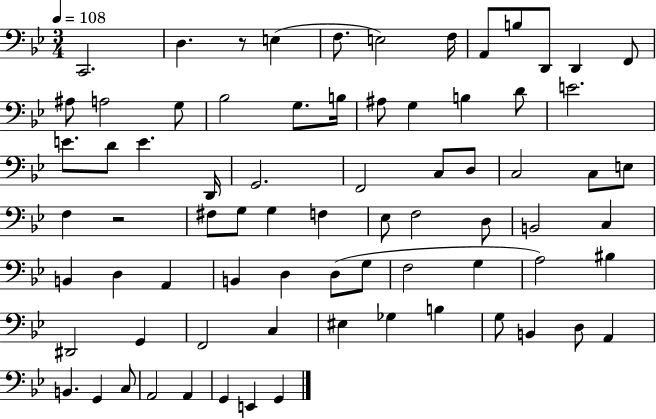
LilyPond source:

{
  \clef bass
  \numericTimeSignature
  \time 3/4
  \key bes \major
  \tempo 4 = 108
  c,2. | d4. r8 e4( | f8. e2) f16 | a,8 b8 d,8 d,4 f,8 | \break ais8 a2 g8 | bes2 g8. b16 | ais8 g4 b4 d'8 | e'2. | \break e'8. d'8 e'4. d,16 | g,2. | f,2 c8 d8 | c2 c8 e8 | \break f4 r2 | fis8 g8 g4 f4 | ees8 f2 d8 | b,2 c4 | \break b,4 d4 a,4 | b,4 d4 d8( g8 | f2 g4 | a2) bis4 | \break dis,2 g,4 | f,2 c4 | eis4 ges4 b4 | g8 b,4 d8 a,4 | \break b,4. g,4 c8 | a,2 a,4 | g,4 e,4 g,4 | \bar "|."
}